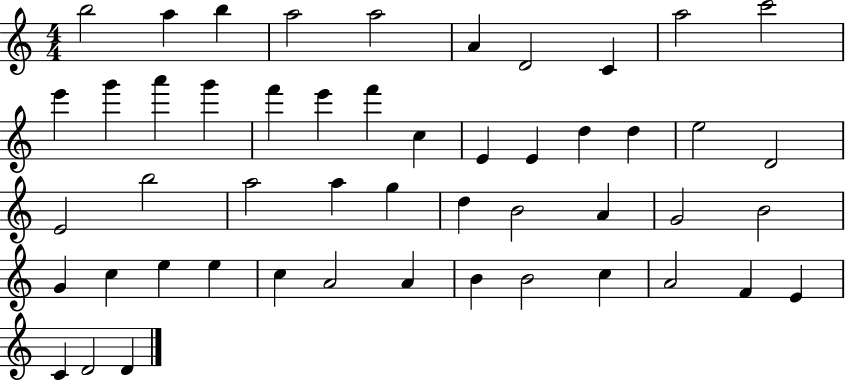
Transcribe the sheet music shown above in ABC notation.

X:1
T:
M:4/4
L:1/8
K:C
b4 a2 b2 | a4 a4 | A2 D4 C2 | a4 c'4 |
e'2 g'2 a'2 g'2 | f'2 e'2 f'2 c2 | E2 E2 d2 d2 | e4 D4 |
E4 b4 | a4 a2 g2 | d2 B4 A2 | G4 B4 |
G2 c2 e2 e2 | c2 A4 A2 | B2 B4 c2 | A4 F2 E2 |
C2 D4 D2 |]